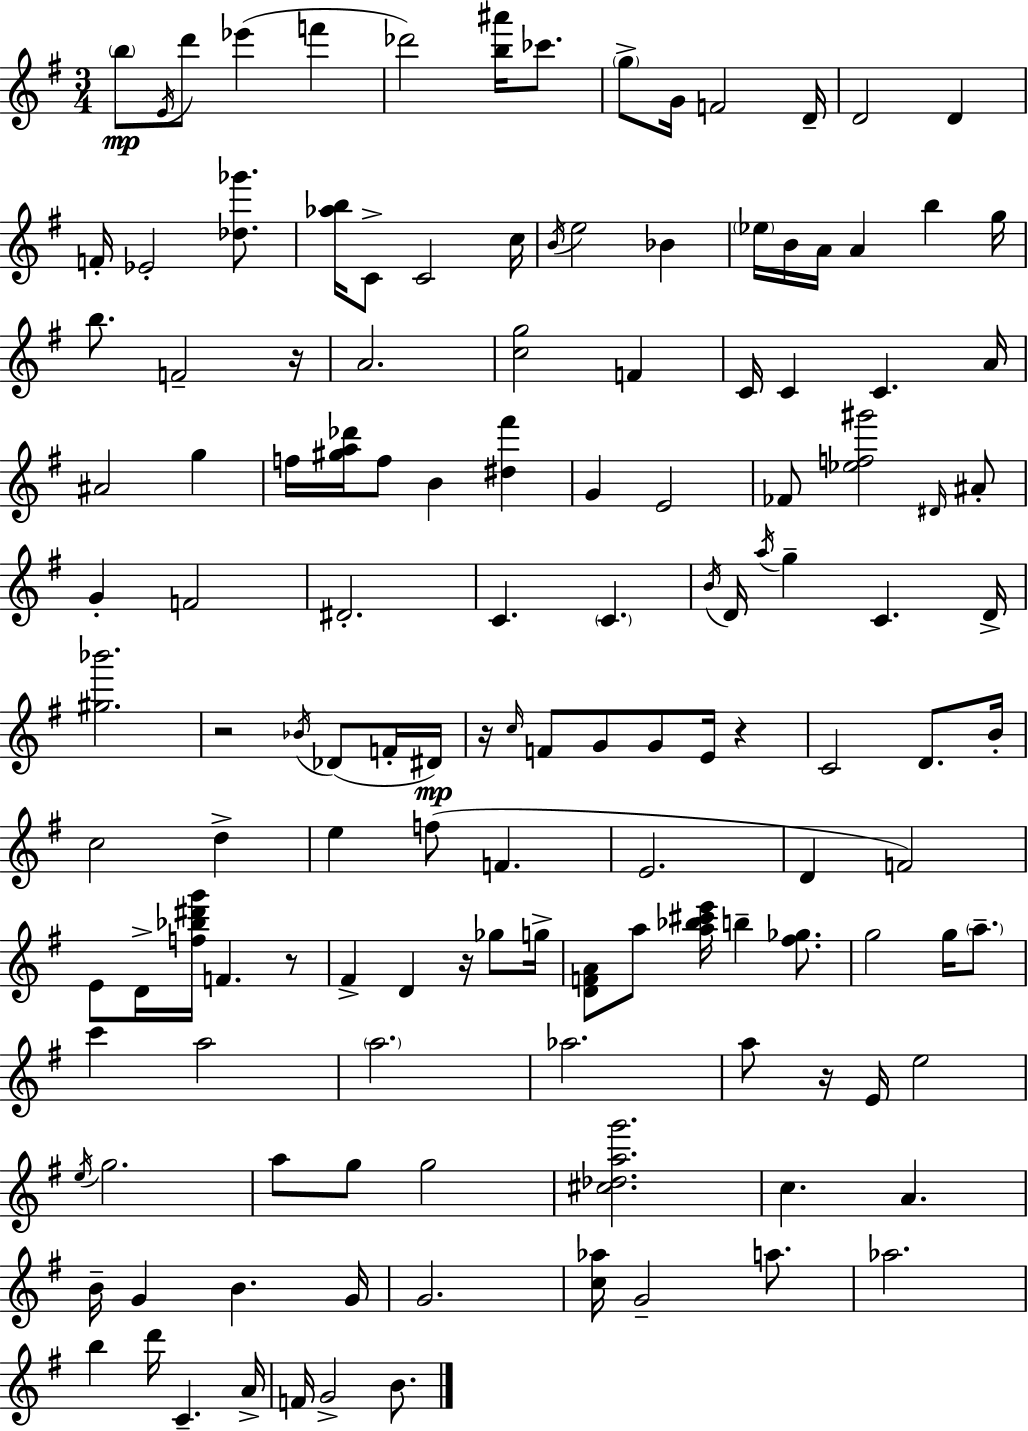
B5/e {E4/s} D6/e Eb6/q F6/q Db6/h [B5,A#6]/s Cb6/e. G5/e G4/s F4/h D4/s D4/h D4/q F4/s Eb4/h [Db5,Gb6]/e. [Ab5,B5]/s C4/e C4/h C5/s {B4/s} E5/h Bb4/q Eb5/s B4/s A4/s A4/q B5/q G5/s B5/e. F4/h R/s A4/h. [C5,G5]/h F4/q C4/s C4/q C4/q. A4/s A#4/h G5/q F5/s [G#5,A5,Db6]/s F5/e B4/q [D#5,F#6]/q G4/q E4/h Fb4/e [Eb5,F5,G#6]/h {D#4/s} A#4/e G4/q F4/h D#4/h. C4/q. C4/q. {B4/s} D4/s {A5/s} G5/q C4/q. D4/s [G#5,Bb6]/h. R/h {Bb4/s} Db4/e F4/s D#4/s R/s {C5/s} F4/e G4/e G4/e E4/s R/q C4/h D4/e. B4/s C5/h D5/q E5/q F5/e F4/q. E4/h. D4/q F4/h E4/e D4/s [F5,Bb5,D#6,G6]/s F4/q. R/e F#4/q D4/q R/s Gb5/e G5/s [D4,F4,A4]/e A5/e [A5,Bb5,C#6,E6]/s B5/q [F#5,Gb5]/e. G5/h G5/s A5/e. C6/q A5/h A5/h. Ab5/h. A5/e R/s E4/s E5/h {E5/s} G5/h. A5/e G5/e G5/h [C#5,Db5,A5,G6]/h. C5/q. A4/q. B4/s G4/q B4/q. G4/s G4/h. [C5,Ab5]/s G4/h A5/e. Ab5/h. B5/q D6/s C4/q. A4/s F4/s G4/h B4/e.